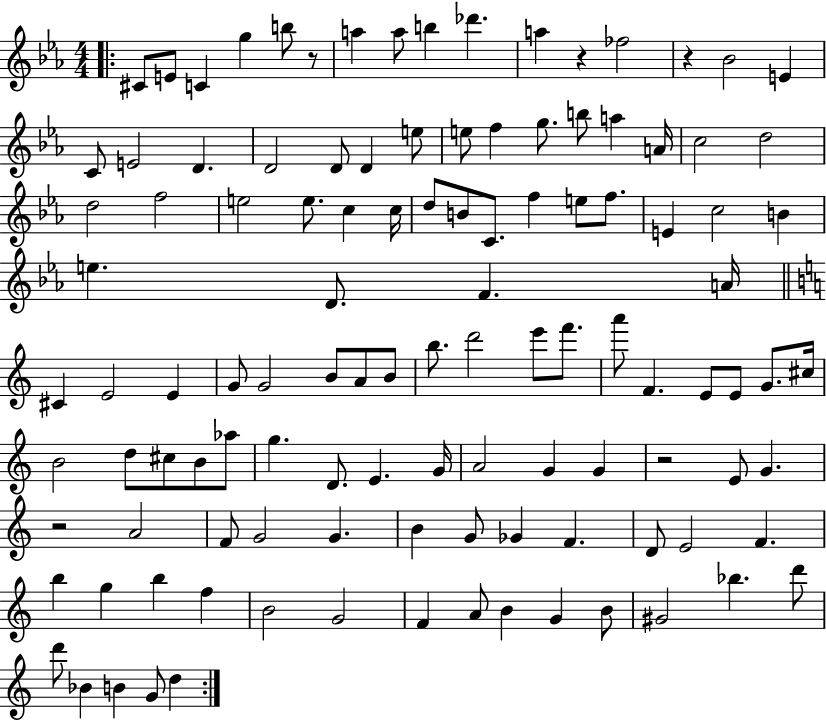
{
  \clef treble
  \numericTimeSignature
  \time 4/4
  \key ees \major
  \repeat volta 2 { \bar ".|:" cis'8 e'8 c'4 g''4 b''8 r8 | a''4 a''8 b''4 des'''4. | a''4 r4 fes''2 | r4 bes'2 e'4 | \break c'8 e'2 d'4. | d'2 d'8 d'4 e''8 | e''8 f''4 g''8. b''8 a''4 a'16 | c''2 d''2 | \break d''2 f''2 | e''2 e''8. c''4 c''16 | d''8 b'8 c'8. f''4 e''8 f''8. | e'4 c''2 b'4 | \break e''4. d'8. f'4. a'16 | \bar "||" \break \key c \major cis'4 e'2 e'4 | g'8 g'2 b'8 a'8 b'8 | b''8. d'''2 e'''8 f'''8. | a'''8 f'4. e'8 e'8 g'8. cis''16 | \break b'2 d''8 cis''8 b'8 aes''8 | g''4. d'8. e'4. g'16 | a'2 g'4 g'4 | r2 e'8 g'4. | \break r2 a'2 | f'8 g'2 g'4. | b'4 g'8 ges'4 f'4. | d'8 e'2 f'4. | \break b''4 g''4 b''4 f''4 | b'2 g'2 | f'4 a'8 b'4 g'4 b'8 | gis'2 bes''4. d'''8 | \break d'''8 bes'4 b'4 g'8 d''4 | }
}